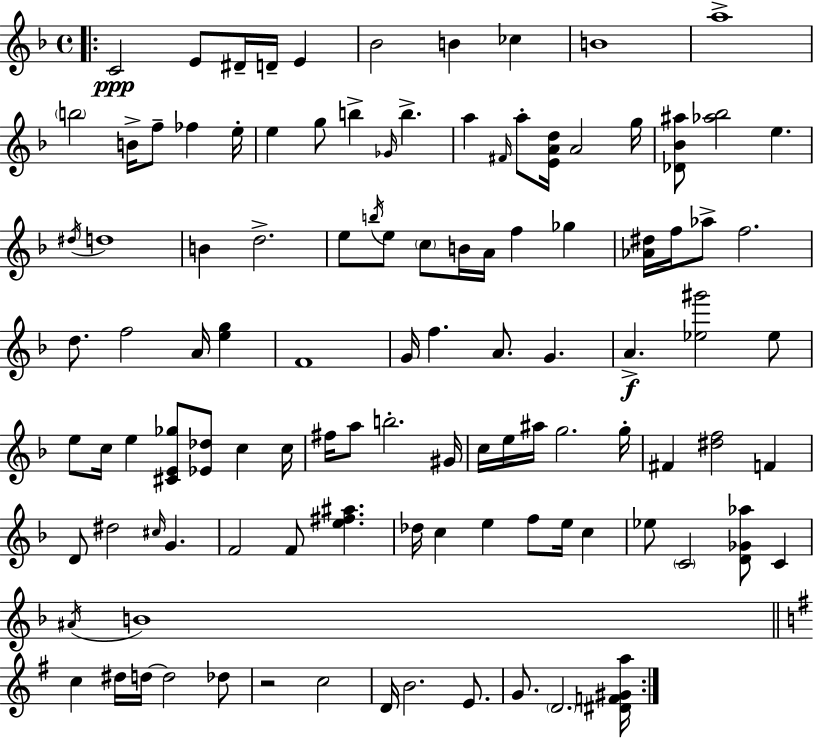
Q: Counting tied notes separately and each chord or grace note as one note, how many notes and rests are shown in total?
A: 108